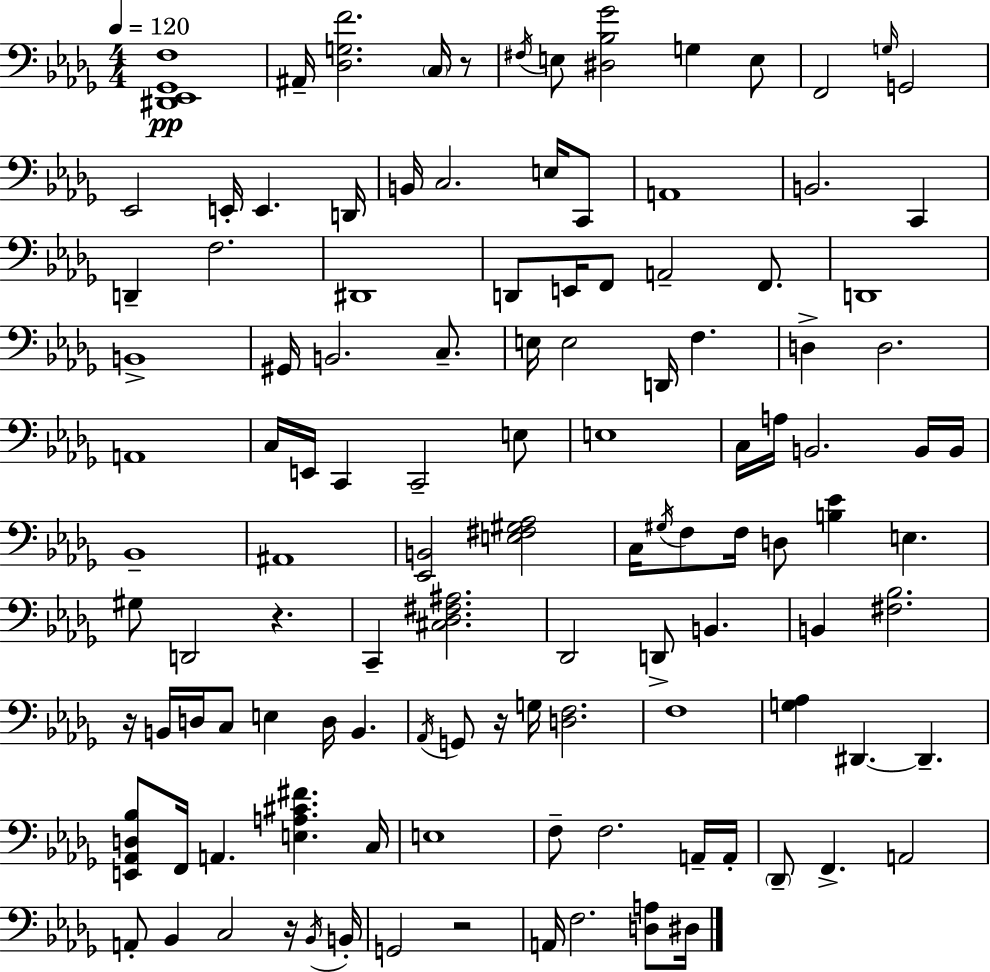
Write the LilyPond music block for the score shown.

{
  \clef bass
  \numericTimeSignature
  \time 4/4
  \key bes \minor
  \tempo 4 = 120
  <dis, ees, ges, f>1\pp | ais,16-- <des g f'>2. \parenthesize c16 r8 | \acciaccatura { fis16 } e8 <dis bes ges'>2 g4 e8 | f,2 \grace { g16 } g,2 | \break ees,2 e,16-. e,4. d,16 | b,16 c2. e16 c,8 | a,1 | b,2. c,4 | \break d,4-- f2. | dis,1 | d,8 e,16 f,8 a,2-- f,8. | d,1 | \break b,1-> | gis,16 b,2. c8.-- | e16 e2 d,16 f4. | d4-> d2. | \break a,1 | c16 e,16 c,4 c,2-- e8 | e1 | c16 a16 b,2. b,16 b,16 | \break bes,1-- | ais,1 | <ees, b,>2 <e fis gis aes>2 | c16 \acciaccatura { gis16 } f8 f16 d8 <b ees'>4 e4. | \break gis8 d,2 r4. | c,4-- <cis des fis ais>2. | des,2 d,8-> b,4. | b,4 <fis bes>2. | \break r16 b,16 d16 c8 e4 d16 b,4. | \acciaccatura { aes,16 } g,8 r16 g16 <d f>2. | f1 | <g aes>4 dis,4.~ dis,4.-- | \break <e, aes, d bes>8 f,16 a,4. <e a cis' fis'>4. c16 | e1 | f8-- f2. a,16-- a,16-. | \parenthesize des,8-- f,4.-> a,2 | \break a,8-. bes,4 c2 r16 \acciaccatura { bes,16 } b,16-. | g,2 r2 | a,16 f2. <d a>8 dis16 | \bar "|."
}